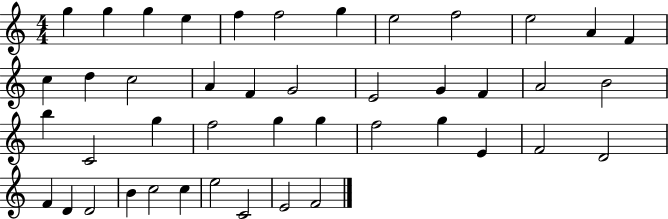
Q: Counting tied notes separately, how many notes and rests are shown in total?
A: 44